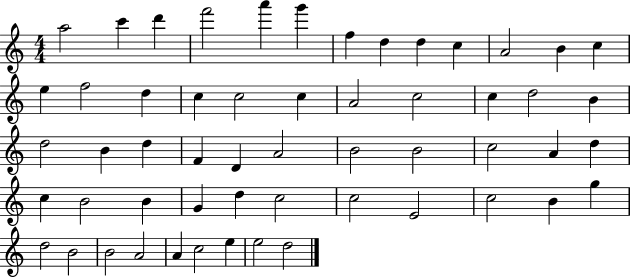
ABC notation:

X:1
T:
M:4/4
L:1/8
K:C
a4 c'2 d'2 | f'4 a'2 g'2 | f2 d2 d2 c2 | A4 B2 c2 |
e2 f4 d2 | c2 c4 c2 | A4 c4 | c2 d4 B2 |
d4 B2 d2 | F2 D2 A4 | B4 B4 | c4 A2 d2 |
c2 B4 B2 | G2 d2 c4 | c4 E4 | c4 B2 g2 |
d4 B4 | B4 A4 | A2 c4 e2 | e4 d4 |]